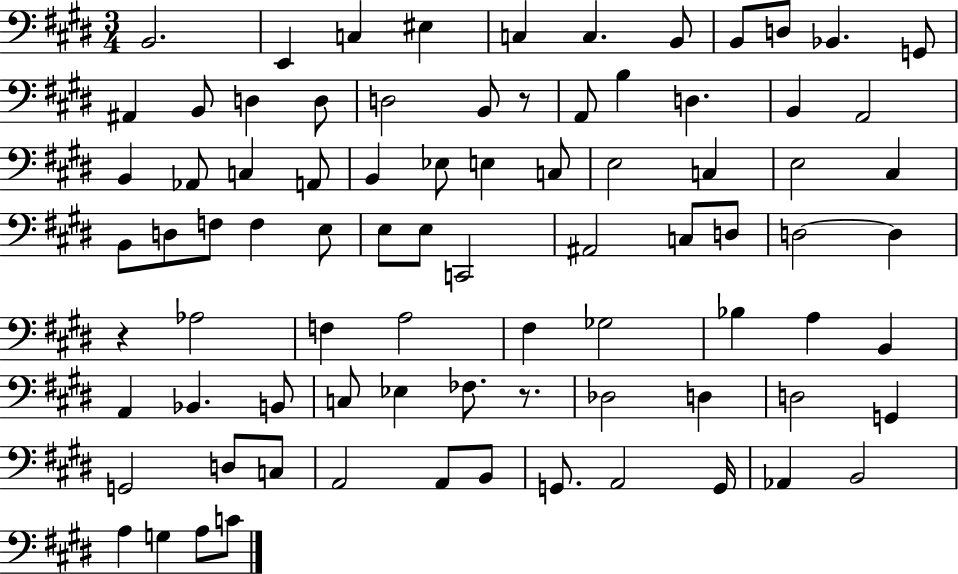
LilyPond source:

{
  \clef bass
  \numericTimeSignature
  \time 3/4
  \key e \major
  b,2. | e,4 c4 eis4 | c4 c4. b,8 | b,8 d8 bes,4. g,8 | \break ais,4 b,8 d4 d8 | d2 b,8 r8 | a,8 b4 d4. | b,4 a,2 | \break b,4 aes,8 c4 a,8 | b,4 ees8 e4 c8 | e2 c4 | e2 cis4 | \break b,8 d8 f8 f4 e8 | e8 e8 c,2 | ais,2 c8 d8 | d2~ d4 | \break r4 aes2 | f4 a2 | fis4 ges2 | bes4 a4 b,4 | \break a,4 bes,4. b,8 | c8 ees4 fes8. r8. | des2 d4 | d2 g,4 | \break g,2 d8 c8 | a,2 a,8 b,8 | g,8. a,2 g,16 | aes,4 b,2 | \break a4 g4 a8 c'8 | \bar "|."
}